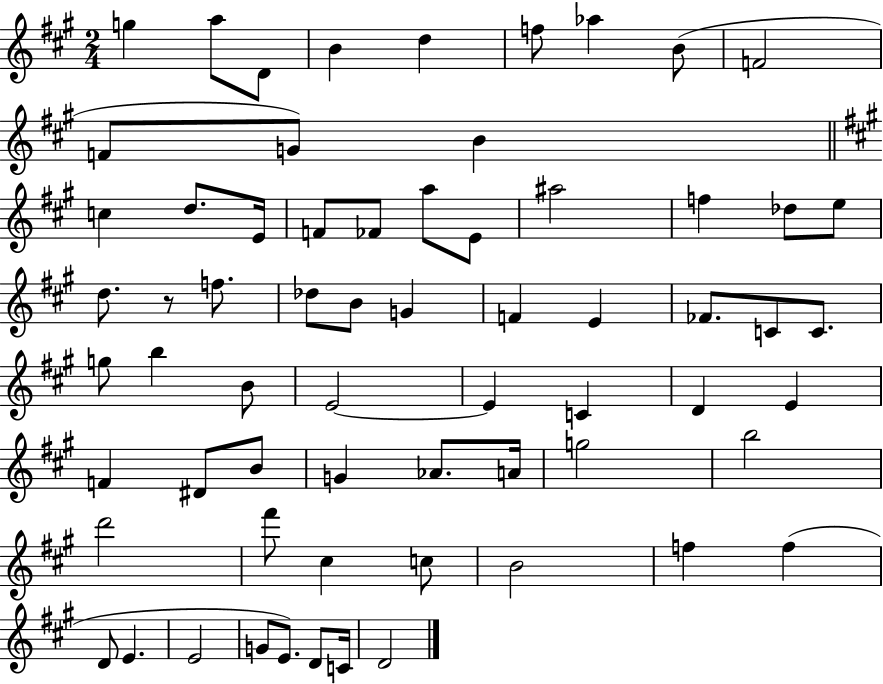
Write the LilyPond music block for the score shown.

{
  \clef treble
  \numericTimeSignature
  \time 2/4
  \key a \major
  g''4 a''8 d'8 | b'4 d''4 | f''8 aes''4 b'8( | f'2 | \break f'8 g'8) b'4 | \bar "||" \break \key a \major c''4 d''8. e'16 | f'8 fes'8 a''8 e'8 | ais''2 | f''4 des''8 e''8 | \break d''8. r8 f''8. | des''8 b'8 g'4 | f'4 e'4 | fes'8. c'8 c'8. | \break g''8 b''4 b'8 | e'2~ | e'4 c'4 | d'4 e'4 | \break f'4 dis'8 b'8 | g'4 aes'8. a'16 | g''2 | b''2 | \break d'''2 | fis'''8 cis''4 c''8 | b'2 | f''4 f''4( | \break d'8 e'4. | e'2 | g'8 e'8.) d'8 c'16 | d'2 | \break \bar "|."
}